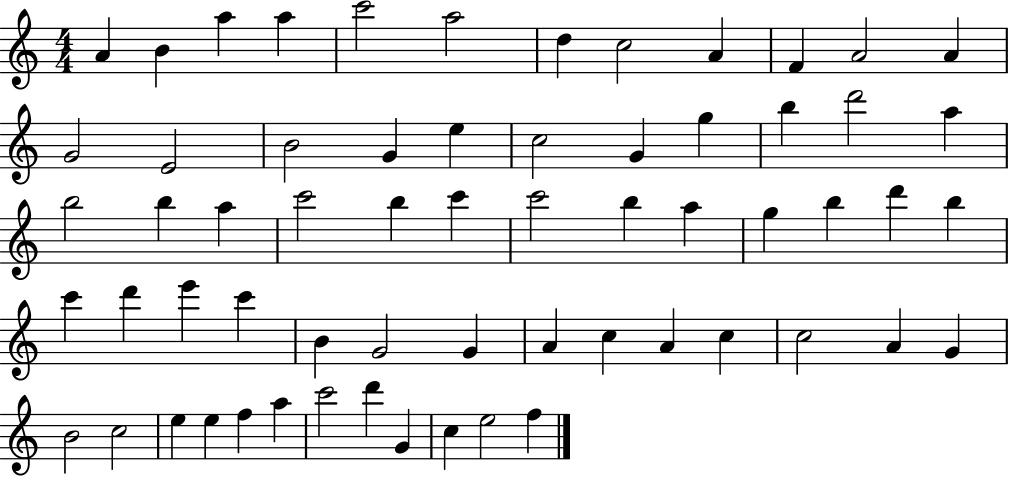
X:1
T:
M:4/4
L:1/8
K:C
A2 B2 a2 a2 | c'4 a4 | d2 c4 A2 | F2 A4 A2 |
G4 E4 | B4 G2 e2 | c4 G2 g2 | b2 d'4 a2 |
b4 b2 a2 | c'4 b2 c'2 | c'4 b2 a2 | g2 b2 d'2 b2 |
c'2 d'2 e'2 c'2 | B2 G4 G2 | A2 c2 A2 c2 | c4 A2 G2 |
B4 c4 | e2 e2 f2 a2 | c'4 d'2 G2 | c2 e4 f2 |]